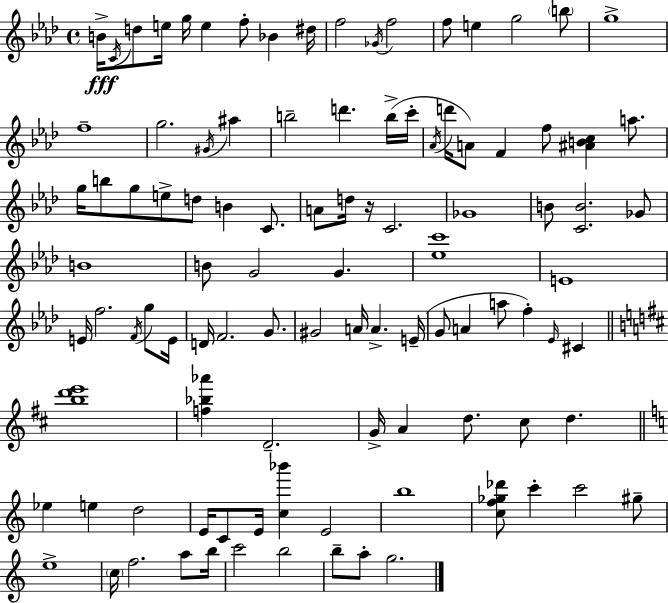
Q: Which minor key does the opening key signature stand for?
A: F minor